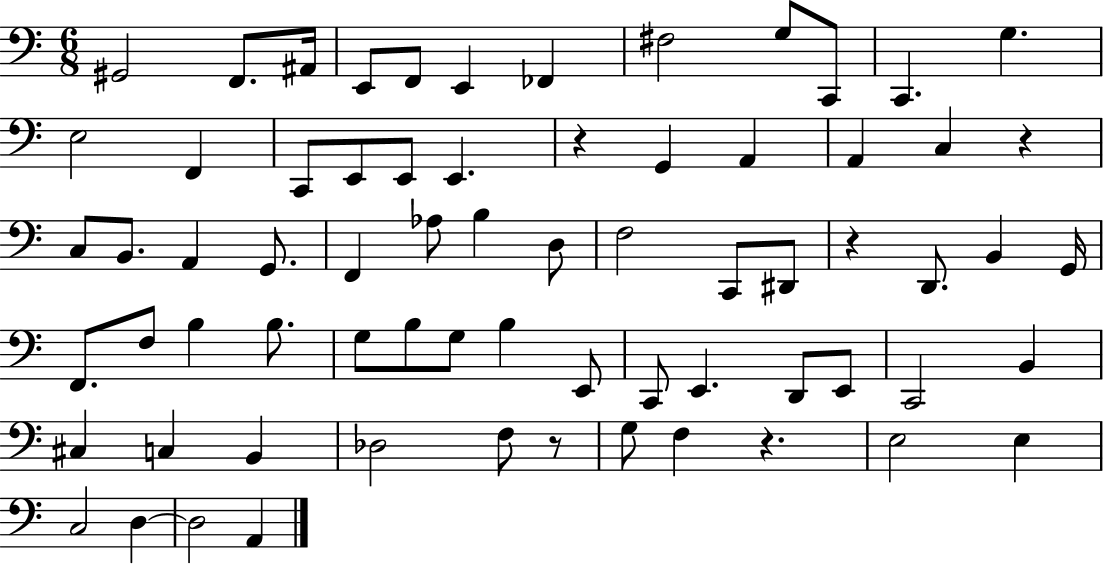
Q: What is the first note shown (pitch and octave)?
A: G#2